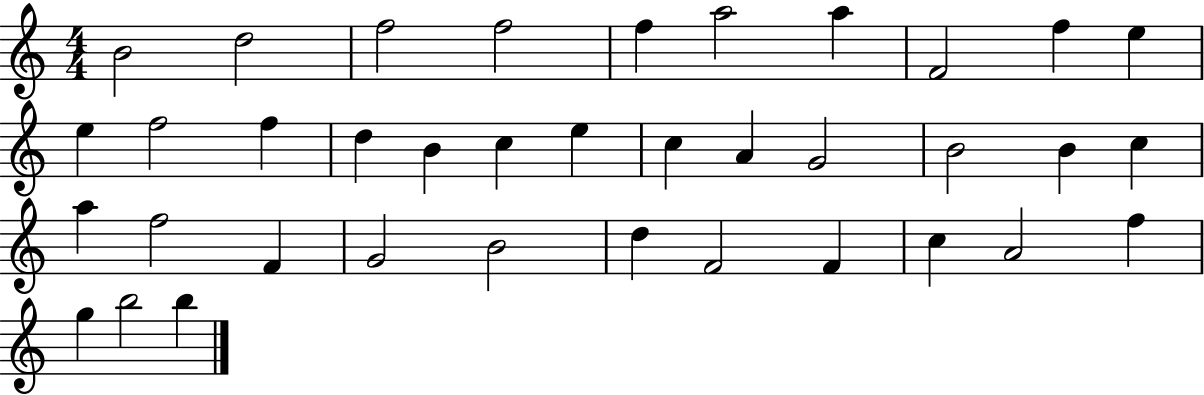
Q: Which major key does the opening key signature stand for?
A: C major